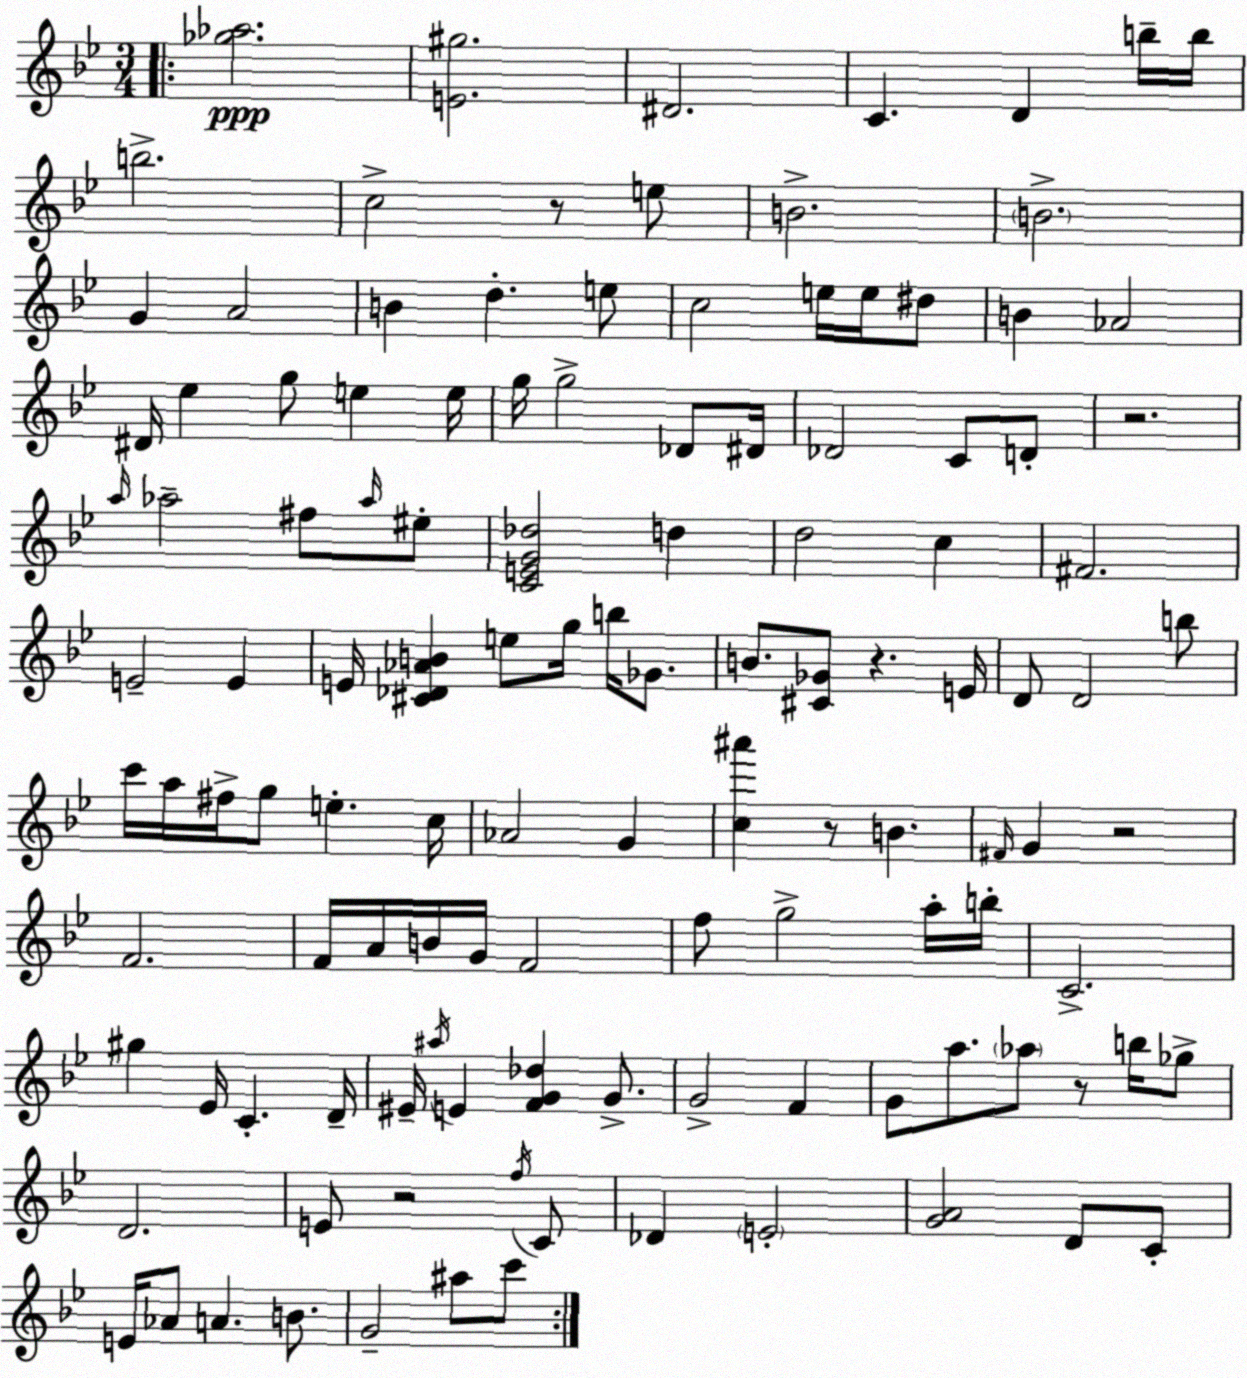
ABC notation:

X:1
T:
M:3/4
L:1/8
K:Gm
|: !ppp![_g_a]6 | [=E^g]6 | ^D6 | C3 D2 !tenuto!=b/2 =b/2 |
!accent!=b6 | !accent!c4 z =e | !accent!=B6 | !accent!=B6 |
G2 A4 | =B2 .d3 =e | c4 =e/2 =e/2 ^d | =B2 _A4 |
^D/2 e2 g =e2 =e/2 | g/2 !accent!g4 _D ^D/2 | _D4 C .=D | z6 |
{a/2} !tenuto!_a4 ^f {_a/2} .^e | [C=EG_d]4 =d2 | d4 c2 | ^F6 |
!tenuto!=E4 =E2 | =E/2 [^C_D_A=B]2 =e g/2 =b/2 _G3/2 | =B3/2 [^C_G] z3 =E/2 | D D4 =b |
c'/2 a/2 !accent!^f/2 g .=e3 c/2 | _A4 G2 | [c^a']2 z =B3 | {^F/2} G2 z4 |
F6 | F/2 A/2 =B/2 G/2 F4 | f !accent!g4 .a/2 .=b/2 | !accent!C6 |
^g2 E/2 .C3 !tenuto!D/2 | !tenuto!^E/2 {/^a/2} =E2 [FG_d]2 !accent!G3/2 | !accent!G4 F2 | G a3/2 _a z =b/2 !accent!_g |
D6 | =E z4 {/f/2} C | _D2 .=E4 | [GA]4 D .C |
=E/2 _A =A3 =B3/2 | !tenuto!G4 ^a c' :|